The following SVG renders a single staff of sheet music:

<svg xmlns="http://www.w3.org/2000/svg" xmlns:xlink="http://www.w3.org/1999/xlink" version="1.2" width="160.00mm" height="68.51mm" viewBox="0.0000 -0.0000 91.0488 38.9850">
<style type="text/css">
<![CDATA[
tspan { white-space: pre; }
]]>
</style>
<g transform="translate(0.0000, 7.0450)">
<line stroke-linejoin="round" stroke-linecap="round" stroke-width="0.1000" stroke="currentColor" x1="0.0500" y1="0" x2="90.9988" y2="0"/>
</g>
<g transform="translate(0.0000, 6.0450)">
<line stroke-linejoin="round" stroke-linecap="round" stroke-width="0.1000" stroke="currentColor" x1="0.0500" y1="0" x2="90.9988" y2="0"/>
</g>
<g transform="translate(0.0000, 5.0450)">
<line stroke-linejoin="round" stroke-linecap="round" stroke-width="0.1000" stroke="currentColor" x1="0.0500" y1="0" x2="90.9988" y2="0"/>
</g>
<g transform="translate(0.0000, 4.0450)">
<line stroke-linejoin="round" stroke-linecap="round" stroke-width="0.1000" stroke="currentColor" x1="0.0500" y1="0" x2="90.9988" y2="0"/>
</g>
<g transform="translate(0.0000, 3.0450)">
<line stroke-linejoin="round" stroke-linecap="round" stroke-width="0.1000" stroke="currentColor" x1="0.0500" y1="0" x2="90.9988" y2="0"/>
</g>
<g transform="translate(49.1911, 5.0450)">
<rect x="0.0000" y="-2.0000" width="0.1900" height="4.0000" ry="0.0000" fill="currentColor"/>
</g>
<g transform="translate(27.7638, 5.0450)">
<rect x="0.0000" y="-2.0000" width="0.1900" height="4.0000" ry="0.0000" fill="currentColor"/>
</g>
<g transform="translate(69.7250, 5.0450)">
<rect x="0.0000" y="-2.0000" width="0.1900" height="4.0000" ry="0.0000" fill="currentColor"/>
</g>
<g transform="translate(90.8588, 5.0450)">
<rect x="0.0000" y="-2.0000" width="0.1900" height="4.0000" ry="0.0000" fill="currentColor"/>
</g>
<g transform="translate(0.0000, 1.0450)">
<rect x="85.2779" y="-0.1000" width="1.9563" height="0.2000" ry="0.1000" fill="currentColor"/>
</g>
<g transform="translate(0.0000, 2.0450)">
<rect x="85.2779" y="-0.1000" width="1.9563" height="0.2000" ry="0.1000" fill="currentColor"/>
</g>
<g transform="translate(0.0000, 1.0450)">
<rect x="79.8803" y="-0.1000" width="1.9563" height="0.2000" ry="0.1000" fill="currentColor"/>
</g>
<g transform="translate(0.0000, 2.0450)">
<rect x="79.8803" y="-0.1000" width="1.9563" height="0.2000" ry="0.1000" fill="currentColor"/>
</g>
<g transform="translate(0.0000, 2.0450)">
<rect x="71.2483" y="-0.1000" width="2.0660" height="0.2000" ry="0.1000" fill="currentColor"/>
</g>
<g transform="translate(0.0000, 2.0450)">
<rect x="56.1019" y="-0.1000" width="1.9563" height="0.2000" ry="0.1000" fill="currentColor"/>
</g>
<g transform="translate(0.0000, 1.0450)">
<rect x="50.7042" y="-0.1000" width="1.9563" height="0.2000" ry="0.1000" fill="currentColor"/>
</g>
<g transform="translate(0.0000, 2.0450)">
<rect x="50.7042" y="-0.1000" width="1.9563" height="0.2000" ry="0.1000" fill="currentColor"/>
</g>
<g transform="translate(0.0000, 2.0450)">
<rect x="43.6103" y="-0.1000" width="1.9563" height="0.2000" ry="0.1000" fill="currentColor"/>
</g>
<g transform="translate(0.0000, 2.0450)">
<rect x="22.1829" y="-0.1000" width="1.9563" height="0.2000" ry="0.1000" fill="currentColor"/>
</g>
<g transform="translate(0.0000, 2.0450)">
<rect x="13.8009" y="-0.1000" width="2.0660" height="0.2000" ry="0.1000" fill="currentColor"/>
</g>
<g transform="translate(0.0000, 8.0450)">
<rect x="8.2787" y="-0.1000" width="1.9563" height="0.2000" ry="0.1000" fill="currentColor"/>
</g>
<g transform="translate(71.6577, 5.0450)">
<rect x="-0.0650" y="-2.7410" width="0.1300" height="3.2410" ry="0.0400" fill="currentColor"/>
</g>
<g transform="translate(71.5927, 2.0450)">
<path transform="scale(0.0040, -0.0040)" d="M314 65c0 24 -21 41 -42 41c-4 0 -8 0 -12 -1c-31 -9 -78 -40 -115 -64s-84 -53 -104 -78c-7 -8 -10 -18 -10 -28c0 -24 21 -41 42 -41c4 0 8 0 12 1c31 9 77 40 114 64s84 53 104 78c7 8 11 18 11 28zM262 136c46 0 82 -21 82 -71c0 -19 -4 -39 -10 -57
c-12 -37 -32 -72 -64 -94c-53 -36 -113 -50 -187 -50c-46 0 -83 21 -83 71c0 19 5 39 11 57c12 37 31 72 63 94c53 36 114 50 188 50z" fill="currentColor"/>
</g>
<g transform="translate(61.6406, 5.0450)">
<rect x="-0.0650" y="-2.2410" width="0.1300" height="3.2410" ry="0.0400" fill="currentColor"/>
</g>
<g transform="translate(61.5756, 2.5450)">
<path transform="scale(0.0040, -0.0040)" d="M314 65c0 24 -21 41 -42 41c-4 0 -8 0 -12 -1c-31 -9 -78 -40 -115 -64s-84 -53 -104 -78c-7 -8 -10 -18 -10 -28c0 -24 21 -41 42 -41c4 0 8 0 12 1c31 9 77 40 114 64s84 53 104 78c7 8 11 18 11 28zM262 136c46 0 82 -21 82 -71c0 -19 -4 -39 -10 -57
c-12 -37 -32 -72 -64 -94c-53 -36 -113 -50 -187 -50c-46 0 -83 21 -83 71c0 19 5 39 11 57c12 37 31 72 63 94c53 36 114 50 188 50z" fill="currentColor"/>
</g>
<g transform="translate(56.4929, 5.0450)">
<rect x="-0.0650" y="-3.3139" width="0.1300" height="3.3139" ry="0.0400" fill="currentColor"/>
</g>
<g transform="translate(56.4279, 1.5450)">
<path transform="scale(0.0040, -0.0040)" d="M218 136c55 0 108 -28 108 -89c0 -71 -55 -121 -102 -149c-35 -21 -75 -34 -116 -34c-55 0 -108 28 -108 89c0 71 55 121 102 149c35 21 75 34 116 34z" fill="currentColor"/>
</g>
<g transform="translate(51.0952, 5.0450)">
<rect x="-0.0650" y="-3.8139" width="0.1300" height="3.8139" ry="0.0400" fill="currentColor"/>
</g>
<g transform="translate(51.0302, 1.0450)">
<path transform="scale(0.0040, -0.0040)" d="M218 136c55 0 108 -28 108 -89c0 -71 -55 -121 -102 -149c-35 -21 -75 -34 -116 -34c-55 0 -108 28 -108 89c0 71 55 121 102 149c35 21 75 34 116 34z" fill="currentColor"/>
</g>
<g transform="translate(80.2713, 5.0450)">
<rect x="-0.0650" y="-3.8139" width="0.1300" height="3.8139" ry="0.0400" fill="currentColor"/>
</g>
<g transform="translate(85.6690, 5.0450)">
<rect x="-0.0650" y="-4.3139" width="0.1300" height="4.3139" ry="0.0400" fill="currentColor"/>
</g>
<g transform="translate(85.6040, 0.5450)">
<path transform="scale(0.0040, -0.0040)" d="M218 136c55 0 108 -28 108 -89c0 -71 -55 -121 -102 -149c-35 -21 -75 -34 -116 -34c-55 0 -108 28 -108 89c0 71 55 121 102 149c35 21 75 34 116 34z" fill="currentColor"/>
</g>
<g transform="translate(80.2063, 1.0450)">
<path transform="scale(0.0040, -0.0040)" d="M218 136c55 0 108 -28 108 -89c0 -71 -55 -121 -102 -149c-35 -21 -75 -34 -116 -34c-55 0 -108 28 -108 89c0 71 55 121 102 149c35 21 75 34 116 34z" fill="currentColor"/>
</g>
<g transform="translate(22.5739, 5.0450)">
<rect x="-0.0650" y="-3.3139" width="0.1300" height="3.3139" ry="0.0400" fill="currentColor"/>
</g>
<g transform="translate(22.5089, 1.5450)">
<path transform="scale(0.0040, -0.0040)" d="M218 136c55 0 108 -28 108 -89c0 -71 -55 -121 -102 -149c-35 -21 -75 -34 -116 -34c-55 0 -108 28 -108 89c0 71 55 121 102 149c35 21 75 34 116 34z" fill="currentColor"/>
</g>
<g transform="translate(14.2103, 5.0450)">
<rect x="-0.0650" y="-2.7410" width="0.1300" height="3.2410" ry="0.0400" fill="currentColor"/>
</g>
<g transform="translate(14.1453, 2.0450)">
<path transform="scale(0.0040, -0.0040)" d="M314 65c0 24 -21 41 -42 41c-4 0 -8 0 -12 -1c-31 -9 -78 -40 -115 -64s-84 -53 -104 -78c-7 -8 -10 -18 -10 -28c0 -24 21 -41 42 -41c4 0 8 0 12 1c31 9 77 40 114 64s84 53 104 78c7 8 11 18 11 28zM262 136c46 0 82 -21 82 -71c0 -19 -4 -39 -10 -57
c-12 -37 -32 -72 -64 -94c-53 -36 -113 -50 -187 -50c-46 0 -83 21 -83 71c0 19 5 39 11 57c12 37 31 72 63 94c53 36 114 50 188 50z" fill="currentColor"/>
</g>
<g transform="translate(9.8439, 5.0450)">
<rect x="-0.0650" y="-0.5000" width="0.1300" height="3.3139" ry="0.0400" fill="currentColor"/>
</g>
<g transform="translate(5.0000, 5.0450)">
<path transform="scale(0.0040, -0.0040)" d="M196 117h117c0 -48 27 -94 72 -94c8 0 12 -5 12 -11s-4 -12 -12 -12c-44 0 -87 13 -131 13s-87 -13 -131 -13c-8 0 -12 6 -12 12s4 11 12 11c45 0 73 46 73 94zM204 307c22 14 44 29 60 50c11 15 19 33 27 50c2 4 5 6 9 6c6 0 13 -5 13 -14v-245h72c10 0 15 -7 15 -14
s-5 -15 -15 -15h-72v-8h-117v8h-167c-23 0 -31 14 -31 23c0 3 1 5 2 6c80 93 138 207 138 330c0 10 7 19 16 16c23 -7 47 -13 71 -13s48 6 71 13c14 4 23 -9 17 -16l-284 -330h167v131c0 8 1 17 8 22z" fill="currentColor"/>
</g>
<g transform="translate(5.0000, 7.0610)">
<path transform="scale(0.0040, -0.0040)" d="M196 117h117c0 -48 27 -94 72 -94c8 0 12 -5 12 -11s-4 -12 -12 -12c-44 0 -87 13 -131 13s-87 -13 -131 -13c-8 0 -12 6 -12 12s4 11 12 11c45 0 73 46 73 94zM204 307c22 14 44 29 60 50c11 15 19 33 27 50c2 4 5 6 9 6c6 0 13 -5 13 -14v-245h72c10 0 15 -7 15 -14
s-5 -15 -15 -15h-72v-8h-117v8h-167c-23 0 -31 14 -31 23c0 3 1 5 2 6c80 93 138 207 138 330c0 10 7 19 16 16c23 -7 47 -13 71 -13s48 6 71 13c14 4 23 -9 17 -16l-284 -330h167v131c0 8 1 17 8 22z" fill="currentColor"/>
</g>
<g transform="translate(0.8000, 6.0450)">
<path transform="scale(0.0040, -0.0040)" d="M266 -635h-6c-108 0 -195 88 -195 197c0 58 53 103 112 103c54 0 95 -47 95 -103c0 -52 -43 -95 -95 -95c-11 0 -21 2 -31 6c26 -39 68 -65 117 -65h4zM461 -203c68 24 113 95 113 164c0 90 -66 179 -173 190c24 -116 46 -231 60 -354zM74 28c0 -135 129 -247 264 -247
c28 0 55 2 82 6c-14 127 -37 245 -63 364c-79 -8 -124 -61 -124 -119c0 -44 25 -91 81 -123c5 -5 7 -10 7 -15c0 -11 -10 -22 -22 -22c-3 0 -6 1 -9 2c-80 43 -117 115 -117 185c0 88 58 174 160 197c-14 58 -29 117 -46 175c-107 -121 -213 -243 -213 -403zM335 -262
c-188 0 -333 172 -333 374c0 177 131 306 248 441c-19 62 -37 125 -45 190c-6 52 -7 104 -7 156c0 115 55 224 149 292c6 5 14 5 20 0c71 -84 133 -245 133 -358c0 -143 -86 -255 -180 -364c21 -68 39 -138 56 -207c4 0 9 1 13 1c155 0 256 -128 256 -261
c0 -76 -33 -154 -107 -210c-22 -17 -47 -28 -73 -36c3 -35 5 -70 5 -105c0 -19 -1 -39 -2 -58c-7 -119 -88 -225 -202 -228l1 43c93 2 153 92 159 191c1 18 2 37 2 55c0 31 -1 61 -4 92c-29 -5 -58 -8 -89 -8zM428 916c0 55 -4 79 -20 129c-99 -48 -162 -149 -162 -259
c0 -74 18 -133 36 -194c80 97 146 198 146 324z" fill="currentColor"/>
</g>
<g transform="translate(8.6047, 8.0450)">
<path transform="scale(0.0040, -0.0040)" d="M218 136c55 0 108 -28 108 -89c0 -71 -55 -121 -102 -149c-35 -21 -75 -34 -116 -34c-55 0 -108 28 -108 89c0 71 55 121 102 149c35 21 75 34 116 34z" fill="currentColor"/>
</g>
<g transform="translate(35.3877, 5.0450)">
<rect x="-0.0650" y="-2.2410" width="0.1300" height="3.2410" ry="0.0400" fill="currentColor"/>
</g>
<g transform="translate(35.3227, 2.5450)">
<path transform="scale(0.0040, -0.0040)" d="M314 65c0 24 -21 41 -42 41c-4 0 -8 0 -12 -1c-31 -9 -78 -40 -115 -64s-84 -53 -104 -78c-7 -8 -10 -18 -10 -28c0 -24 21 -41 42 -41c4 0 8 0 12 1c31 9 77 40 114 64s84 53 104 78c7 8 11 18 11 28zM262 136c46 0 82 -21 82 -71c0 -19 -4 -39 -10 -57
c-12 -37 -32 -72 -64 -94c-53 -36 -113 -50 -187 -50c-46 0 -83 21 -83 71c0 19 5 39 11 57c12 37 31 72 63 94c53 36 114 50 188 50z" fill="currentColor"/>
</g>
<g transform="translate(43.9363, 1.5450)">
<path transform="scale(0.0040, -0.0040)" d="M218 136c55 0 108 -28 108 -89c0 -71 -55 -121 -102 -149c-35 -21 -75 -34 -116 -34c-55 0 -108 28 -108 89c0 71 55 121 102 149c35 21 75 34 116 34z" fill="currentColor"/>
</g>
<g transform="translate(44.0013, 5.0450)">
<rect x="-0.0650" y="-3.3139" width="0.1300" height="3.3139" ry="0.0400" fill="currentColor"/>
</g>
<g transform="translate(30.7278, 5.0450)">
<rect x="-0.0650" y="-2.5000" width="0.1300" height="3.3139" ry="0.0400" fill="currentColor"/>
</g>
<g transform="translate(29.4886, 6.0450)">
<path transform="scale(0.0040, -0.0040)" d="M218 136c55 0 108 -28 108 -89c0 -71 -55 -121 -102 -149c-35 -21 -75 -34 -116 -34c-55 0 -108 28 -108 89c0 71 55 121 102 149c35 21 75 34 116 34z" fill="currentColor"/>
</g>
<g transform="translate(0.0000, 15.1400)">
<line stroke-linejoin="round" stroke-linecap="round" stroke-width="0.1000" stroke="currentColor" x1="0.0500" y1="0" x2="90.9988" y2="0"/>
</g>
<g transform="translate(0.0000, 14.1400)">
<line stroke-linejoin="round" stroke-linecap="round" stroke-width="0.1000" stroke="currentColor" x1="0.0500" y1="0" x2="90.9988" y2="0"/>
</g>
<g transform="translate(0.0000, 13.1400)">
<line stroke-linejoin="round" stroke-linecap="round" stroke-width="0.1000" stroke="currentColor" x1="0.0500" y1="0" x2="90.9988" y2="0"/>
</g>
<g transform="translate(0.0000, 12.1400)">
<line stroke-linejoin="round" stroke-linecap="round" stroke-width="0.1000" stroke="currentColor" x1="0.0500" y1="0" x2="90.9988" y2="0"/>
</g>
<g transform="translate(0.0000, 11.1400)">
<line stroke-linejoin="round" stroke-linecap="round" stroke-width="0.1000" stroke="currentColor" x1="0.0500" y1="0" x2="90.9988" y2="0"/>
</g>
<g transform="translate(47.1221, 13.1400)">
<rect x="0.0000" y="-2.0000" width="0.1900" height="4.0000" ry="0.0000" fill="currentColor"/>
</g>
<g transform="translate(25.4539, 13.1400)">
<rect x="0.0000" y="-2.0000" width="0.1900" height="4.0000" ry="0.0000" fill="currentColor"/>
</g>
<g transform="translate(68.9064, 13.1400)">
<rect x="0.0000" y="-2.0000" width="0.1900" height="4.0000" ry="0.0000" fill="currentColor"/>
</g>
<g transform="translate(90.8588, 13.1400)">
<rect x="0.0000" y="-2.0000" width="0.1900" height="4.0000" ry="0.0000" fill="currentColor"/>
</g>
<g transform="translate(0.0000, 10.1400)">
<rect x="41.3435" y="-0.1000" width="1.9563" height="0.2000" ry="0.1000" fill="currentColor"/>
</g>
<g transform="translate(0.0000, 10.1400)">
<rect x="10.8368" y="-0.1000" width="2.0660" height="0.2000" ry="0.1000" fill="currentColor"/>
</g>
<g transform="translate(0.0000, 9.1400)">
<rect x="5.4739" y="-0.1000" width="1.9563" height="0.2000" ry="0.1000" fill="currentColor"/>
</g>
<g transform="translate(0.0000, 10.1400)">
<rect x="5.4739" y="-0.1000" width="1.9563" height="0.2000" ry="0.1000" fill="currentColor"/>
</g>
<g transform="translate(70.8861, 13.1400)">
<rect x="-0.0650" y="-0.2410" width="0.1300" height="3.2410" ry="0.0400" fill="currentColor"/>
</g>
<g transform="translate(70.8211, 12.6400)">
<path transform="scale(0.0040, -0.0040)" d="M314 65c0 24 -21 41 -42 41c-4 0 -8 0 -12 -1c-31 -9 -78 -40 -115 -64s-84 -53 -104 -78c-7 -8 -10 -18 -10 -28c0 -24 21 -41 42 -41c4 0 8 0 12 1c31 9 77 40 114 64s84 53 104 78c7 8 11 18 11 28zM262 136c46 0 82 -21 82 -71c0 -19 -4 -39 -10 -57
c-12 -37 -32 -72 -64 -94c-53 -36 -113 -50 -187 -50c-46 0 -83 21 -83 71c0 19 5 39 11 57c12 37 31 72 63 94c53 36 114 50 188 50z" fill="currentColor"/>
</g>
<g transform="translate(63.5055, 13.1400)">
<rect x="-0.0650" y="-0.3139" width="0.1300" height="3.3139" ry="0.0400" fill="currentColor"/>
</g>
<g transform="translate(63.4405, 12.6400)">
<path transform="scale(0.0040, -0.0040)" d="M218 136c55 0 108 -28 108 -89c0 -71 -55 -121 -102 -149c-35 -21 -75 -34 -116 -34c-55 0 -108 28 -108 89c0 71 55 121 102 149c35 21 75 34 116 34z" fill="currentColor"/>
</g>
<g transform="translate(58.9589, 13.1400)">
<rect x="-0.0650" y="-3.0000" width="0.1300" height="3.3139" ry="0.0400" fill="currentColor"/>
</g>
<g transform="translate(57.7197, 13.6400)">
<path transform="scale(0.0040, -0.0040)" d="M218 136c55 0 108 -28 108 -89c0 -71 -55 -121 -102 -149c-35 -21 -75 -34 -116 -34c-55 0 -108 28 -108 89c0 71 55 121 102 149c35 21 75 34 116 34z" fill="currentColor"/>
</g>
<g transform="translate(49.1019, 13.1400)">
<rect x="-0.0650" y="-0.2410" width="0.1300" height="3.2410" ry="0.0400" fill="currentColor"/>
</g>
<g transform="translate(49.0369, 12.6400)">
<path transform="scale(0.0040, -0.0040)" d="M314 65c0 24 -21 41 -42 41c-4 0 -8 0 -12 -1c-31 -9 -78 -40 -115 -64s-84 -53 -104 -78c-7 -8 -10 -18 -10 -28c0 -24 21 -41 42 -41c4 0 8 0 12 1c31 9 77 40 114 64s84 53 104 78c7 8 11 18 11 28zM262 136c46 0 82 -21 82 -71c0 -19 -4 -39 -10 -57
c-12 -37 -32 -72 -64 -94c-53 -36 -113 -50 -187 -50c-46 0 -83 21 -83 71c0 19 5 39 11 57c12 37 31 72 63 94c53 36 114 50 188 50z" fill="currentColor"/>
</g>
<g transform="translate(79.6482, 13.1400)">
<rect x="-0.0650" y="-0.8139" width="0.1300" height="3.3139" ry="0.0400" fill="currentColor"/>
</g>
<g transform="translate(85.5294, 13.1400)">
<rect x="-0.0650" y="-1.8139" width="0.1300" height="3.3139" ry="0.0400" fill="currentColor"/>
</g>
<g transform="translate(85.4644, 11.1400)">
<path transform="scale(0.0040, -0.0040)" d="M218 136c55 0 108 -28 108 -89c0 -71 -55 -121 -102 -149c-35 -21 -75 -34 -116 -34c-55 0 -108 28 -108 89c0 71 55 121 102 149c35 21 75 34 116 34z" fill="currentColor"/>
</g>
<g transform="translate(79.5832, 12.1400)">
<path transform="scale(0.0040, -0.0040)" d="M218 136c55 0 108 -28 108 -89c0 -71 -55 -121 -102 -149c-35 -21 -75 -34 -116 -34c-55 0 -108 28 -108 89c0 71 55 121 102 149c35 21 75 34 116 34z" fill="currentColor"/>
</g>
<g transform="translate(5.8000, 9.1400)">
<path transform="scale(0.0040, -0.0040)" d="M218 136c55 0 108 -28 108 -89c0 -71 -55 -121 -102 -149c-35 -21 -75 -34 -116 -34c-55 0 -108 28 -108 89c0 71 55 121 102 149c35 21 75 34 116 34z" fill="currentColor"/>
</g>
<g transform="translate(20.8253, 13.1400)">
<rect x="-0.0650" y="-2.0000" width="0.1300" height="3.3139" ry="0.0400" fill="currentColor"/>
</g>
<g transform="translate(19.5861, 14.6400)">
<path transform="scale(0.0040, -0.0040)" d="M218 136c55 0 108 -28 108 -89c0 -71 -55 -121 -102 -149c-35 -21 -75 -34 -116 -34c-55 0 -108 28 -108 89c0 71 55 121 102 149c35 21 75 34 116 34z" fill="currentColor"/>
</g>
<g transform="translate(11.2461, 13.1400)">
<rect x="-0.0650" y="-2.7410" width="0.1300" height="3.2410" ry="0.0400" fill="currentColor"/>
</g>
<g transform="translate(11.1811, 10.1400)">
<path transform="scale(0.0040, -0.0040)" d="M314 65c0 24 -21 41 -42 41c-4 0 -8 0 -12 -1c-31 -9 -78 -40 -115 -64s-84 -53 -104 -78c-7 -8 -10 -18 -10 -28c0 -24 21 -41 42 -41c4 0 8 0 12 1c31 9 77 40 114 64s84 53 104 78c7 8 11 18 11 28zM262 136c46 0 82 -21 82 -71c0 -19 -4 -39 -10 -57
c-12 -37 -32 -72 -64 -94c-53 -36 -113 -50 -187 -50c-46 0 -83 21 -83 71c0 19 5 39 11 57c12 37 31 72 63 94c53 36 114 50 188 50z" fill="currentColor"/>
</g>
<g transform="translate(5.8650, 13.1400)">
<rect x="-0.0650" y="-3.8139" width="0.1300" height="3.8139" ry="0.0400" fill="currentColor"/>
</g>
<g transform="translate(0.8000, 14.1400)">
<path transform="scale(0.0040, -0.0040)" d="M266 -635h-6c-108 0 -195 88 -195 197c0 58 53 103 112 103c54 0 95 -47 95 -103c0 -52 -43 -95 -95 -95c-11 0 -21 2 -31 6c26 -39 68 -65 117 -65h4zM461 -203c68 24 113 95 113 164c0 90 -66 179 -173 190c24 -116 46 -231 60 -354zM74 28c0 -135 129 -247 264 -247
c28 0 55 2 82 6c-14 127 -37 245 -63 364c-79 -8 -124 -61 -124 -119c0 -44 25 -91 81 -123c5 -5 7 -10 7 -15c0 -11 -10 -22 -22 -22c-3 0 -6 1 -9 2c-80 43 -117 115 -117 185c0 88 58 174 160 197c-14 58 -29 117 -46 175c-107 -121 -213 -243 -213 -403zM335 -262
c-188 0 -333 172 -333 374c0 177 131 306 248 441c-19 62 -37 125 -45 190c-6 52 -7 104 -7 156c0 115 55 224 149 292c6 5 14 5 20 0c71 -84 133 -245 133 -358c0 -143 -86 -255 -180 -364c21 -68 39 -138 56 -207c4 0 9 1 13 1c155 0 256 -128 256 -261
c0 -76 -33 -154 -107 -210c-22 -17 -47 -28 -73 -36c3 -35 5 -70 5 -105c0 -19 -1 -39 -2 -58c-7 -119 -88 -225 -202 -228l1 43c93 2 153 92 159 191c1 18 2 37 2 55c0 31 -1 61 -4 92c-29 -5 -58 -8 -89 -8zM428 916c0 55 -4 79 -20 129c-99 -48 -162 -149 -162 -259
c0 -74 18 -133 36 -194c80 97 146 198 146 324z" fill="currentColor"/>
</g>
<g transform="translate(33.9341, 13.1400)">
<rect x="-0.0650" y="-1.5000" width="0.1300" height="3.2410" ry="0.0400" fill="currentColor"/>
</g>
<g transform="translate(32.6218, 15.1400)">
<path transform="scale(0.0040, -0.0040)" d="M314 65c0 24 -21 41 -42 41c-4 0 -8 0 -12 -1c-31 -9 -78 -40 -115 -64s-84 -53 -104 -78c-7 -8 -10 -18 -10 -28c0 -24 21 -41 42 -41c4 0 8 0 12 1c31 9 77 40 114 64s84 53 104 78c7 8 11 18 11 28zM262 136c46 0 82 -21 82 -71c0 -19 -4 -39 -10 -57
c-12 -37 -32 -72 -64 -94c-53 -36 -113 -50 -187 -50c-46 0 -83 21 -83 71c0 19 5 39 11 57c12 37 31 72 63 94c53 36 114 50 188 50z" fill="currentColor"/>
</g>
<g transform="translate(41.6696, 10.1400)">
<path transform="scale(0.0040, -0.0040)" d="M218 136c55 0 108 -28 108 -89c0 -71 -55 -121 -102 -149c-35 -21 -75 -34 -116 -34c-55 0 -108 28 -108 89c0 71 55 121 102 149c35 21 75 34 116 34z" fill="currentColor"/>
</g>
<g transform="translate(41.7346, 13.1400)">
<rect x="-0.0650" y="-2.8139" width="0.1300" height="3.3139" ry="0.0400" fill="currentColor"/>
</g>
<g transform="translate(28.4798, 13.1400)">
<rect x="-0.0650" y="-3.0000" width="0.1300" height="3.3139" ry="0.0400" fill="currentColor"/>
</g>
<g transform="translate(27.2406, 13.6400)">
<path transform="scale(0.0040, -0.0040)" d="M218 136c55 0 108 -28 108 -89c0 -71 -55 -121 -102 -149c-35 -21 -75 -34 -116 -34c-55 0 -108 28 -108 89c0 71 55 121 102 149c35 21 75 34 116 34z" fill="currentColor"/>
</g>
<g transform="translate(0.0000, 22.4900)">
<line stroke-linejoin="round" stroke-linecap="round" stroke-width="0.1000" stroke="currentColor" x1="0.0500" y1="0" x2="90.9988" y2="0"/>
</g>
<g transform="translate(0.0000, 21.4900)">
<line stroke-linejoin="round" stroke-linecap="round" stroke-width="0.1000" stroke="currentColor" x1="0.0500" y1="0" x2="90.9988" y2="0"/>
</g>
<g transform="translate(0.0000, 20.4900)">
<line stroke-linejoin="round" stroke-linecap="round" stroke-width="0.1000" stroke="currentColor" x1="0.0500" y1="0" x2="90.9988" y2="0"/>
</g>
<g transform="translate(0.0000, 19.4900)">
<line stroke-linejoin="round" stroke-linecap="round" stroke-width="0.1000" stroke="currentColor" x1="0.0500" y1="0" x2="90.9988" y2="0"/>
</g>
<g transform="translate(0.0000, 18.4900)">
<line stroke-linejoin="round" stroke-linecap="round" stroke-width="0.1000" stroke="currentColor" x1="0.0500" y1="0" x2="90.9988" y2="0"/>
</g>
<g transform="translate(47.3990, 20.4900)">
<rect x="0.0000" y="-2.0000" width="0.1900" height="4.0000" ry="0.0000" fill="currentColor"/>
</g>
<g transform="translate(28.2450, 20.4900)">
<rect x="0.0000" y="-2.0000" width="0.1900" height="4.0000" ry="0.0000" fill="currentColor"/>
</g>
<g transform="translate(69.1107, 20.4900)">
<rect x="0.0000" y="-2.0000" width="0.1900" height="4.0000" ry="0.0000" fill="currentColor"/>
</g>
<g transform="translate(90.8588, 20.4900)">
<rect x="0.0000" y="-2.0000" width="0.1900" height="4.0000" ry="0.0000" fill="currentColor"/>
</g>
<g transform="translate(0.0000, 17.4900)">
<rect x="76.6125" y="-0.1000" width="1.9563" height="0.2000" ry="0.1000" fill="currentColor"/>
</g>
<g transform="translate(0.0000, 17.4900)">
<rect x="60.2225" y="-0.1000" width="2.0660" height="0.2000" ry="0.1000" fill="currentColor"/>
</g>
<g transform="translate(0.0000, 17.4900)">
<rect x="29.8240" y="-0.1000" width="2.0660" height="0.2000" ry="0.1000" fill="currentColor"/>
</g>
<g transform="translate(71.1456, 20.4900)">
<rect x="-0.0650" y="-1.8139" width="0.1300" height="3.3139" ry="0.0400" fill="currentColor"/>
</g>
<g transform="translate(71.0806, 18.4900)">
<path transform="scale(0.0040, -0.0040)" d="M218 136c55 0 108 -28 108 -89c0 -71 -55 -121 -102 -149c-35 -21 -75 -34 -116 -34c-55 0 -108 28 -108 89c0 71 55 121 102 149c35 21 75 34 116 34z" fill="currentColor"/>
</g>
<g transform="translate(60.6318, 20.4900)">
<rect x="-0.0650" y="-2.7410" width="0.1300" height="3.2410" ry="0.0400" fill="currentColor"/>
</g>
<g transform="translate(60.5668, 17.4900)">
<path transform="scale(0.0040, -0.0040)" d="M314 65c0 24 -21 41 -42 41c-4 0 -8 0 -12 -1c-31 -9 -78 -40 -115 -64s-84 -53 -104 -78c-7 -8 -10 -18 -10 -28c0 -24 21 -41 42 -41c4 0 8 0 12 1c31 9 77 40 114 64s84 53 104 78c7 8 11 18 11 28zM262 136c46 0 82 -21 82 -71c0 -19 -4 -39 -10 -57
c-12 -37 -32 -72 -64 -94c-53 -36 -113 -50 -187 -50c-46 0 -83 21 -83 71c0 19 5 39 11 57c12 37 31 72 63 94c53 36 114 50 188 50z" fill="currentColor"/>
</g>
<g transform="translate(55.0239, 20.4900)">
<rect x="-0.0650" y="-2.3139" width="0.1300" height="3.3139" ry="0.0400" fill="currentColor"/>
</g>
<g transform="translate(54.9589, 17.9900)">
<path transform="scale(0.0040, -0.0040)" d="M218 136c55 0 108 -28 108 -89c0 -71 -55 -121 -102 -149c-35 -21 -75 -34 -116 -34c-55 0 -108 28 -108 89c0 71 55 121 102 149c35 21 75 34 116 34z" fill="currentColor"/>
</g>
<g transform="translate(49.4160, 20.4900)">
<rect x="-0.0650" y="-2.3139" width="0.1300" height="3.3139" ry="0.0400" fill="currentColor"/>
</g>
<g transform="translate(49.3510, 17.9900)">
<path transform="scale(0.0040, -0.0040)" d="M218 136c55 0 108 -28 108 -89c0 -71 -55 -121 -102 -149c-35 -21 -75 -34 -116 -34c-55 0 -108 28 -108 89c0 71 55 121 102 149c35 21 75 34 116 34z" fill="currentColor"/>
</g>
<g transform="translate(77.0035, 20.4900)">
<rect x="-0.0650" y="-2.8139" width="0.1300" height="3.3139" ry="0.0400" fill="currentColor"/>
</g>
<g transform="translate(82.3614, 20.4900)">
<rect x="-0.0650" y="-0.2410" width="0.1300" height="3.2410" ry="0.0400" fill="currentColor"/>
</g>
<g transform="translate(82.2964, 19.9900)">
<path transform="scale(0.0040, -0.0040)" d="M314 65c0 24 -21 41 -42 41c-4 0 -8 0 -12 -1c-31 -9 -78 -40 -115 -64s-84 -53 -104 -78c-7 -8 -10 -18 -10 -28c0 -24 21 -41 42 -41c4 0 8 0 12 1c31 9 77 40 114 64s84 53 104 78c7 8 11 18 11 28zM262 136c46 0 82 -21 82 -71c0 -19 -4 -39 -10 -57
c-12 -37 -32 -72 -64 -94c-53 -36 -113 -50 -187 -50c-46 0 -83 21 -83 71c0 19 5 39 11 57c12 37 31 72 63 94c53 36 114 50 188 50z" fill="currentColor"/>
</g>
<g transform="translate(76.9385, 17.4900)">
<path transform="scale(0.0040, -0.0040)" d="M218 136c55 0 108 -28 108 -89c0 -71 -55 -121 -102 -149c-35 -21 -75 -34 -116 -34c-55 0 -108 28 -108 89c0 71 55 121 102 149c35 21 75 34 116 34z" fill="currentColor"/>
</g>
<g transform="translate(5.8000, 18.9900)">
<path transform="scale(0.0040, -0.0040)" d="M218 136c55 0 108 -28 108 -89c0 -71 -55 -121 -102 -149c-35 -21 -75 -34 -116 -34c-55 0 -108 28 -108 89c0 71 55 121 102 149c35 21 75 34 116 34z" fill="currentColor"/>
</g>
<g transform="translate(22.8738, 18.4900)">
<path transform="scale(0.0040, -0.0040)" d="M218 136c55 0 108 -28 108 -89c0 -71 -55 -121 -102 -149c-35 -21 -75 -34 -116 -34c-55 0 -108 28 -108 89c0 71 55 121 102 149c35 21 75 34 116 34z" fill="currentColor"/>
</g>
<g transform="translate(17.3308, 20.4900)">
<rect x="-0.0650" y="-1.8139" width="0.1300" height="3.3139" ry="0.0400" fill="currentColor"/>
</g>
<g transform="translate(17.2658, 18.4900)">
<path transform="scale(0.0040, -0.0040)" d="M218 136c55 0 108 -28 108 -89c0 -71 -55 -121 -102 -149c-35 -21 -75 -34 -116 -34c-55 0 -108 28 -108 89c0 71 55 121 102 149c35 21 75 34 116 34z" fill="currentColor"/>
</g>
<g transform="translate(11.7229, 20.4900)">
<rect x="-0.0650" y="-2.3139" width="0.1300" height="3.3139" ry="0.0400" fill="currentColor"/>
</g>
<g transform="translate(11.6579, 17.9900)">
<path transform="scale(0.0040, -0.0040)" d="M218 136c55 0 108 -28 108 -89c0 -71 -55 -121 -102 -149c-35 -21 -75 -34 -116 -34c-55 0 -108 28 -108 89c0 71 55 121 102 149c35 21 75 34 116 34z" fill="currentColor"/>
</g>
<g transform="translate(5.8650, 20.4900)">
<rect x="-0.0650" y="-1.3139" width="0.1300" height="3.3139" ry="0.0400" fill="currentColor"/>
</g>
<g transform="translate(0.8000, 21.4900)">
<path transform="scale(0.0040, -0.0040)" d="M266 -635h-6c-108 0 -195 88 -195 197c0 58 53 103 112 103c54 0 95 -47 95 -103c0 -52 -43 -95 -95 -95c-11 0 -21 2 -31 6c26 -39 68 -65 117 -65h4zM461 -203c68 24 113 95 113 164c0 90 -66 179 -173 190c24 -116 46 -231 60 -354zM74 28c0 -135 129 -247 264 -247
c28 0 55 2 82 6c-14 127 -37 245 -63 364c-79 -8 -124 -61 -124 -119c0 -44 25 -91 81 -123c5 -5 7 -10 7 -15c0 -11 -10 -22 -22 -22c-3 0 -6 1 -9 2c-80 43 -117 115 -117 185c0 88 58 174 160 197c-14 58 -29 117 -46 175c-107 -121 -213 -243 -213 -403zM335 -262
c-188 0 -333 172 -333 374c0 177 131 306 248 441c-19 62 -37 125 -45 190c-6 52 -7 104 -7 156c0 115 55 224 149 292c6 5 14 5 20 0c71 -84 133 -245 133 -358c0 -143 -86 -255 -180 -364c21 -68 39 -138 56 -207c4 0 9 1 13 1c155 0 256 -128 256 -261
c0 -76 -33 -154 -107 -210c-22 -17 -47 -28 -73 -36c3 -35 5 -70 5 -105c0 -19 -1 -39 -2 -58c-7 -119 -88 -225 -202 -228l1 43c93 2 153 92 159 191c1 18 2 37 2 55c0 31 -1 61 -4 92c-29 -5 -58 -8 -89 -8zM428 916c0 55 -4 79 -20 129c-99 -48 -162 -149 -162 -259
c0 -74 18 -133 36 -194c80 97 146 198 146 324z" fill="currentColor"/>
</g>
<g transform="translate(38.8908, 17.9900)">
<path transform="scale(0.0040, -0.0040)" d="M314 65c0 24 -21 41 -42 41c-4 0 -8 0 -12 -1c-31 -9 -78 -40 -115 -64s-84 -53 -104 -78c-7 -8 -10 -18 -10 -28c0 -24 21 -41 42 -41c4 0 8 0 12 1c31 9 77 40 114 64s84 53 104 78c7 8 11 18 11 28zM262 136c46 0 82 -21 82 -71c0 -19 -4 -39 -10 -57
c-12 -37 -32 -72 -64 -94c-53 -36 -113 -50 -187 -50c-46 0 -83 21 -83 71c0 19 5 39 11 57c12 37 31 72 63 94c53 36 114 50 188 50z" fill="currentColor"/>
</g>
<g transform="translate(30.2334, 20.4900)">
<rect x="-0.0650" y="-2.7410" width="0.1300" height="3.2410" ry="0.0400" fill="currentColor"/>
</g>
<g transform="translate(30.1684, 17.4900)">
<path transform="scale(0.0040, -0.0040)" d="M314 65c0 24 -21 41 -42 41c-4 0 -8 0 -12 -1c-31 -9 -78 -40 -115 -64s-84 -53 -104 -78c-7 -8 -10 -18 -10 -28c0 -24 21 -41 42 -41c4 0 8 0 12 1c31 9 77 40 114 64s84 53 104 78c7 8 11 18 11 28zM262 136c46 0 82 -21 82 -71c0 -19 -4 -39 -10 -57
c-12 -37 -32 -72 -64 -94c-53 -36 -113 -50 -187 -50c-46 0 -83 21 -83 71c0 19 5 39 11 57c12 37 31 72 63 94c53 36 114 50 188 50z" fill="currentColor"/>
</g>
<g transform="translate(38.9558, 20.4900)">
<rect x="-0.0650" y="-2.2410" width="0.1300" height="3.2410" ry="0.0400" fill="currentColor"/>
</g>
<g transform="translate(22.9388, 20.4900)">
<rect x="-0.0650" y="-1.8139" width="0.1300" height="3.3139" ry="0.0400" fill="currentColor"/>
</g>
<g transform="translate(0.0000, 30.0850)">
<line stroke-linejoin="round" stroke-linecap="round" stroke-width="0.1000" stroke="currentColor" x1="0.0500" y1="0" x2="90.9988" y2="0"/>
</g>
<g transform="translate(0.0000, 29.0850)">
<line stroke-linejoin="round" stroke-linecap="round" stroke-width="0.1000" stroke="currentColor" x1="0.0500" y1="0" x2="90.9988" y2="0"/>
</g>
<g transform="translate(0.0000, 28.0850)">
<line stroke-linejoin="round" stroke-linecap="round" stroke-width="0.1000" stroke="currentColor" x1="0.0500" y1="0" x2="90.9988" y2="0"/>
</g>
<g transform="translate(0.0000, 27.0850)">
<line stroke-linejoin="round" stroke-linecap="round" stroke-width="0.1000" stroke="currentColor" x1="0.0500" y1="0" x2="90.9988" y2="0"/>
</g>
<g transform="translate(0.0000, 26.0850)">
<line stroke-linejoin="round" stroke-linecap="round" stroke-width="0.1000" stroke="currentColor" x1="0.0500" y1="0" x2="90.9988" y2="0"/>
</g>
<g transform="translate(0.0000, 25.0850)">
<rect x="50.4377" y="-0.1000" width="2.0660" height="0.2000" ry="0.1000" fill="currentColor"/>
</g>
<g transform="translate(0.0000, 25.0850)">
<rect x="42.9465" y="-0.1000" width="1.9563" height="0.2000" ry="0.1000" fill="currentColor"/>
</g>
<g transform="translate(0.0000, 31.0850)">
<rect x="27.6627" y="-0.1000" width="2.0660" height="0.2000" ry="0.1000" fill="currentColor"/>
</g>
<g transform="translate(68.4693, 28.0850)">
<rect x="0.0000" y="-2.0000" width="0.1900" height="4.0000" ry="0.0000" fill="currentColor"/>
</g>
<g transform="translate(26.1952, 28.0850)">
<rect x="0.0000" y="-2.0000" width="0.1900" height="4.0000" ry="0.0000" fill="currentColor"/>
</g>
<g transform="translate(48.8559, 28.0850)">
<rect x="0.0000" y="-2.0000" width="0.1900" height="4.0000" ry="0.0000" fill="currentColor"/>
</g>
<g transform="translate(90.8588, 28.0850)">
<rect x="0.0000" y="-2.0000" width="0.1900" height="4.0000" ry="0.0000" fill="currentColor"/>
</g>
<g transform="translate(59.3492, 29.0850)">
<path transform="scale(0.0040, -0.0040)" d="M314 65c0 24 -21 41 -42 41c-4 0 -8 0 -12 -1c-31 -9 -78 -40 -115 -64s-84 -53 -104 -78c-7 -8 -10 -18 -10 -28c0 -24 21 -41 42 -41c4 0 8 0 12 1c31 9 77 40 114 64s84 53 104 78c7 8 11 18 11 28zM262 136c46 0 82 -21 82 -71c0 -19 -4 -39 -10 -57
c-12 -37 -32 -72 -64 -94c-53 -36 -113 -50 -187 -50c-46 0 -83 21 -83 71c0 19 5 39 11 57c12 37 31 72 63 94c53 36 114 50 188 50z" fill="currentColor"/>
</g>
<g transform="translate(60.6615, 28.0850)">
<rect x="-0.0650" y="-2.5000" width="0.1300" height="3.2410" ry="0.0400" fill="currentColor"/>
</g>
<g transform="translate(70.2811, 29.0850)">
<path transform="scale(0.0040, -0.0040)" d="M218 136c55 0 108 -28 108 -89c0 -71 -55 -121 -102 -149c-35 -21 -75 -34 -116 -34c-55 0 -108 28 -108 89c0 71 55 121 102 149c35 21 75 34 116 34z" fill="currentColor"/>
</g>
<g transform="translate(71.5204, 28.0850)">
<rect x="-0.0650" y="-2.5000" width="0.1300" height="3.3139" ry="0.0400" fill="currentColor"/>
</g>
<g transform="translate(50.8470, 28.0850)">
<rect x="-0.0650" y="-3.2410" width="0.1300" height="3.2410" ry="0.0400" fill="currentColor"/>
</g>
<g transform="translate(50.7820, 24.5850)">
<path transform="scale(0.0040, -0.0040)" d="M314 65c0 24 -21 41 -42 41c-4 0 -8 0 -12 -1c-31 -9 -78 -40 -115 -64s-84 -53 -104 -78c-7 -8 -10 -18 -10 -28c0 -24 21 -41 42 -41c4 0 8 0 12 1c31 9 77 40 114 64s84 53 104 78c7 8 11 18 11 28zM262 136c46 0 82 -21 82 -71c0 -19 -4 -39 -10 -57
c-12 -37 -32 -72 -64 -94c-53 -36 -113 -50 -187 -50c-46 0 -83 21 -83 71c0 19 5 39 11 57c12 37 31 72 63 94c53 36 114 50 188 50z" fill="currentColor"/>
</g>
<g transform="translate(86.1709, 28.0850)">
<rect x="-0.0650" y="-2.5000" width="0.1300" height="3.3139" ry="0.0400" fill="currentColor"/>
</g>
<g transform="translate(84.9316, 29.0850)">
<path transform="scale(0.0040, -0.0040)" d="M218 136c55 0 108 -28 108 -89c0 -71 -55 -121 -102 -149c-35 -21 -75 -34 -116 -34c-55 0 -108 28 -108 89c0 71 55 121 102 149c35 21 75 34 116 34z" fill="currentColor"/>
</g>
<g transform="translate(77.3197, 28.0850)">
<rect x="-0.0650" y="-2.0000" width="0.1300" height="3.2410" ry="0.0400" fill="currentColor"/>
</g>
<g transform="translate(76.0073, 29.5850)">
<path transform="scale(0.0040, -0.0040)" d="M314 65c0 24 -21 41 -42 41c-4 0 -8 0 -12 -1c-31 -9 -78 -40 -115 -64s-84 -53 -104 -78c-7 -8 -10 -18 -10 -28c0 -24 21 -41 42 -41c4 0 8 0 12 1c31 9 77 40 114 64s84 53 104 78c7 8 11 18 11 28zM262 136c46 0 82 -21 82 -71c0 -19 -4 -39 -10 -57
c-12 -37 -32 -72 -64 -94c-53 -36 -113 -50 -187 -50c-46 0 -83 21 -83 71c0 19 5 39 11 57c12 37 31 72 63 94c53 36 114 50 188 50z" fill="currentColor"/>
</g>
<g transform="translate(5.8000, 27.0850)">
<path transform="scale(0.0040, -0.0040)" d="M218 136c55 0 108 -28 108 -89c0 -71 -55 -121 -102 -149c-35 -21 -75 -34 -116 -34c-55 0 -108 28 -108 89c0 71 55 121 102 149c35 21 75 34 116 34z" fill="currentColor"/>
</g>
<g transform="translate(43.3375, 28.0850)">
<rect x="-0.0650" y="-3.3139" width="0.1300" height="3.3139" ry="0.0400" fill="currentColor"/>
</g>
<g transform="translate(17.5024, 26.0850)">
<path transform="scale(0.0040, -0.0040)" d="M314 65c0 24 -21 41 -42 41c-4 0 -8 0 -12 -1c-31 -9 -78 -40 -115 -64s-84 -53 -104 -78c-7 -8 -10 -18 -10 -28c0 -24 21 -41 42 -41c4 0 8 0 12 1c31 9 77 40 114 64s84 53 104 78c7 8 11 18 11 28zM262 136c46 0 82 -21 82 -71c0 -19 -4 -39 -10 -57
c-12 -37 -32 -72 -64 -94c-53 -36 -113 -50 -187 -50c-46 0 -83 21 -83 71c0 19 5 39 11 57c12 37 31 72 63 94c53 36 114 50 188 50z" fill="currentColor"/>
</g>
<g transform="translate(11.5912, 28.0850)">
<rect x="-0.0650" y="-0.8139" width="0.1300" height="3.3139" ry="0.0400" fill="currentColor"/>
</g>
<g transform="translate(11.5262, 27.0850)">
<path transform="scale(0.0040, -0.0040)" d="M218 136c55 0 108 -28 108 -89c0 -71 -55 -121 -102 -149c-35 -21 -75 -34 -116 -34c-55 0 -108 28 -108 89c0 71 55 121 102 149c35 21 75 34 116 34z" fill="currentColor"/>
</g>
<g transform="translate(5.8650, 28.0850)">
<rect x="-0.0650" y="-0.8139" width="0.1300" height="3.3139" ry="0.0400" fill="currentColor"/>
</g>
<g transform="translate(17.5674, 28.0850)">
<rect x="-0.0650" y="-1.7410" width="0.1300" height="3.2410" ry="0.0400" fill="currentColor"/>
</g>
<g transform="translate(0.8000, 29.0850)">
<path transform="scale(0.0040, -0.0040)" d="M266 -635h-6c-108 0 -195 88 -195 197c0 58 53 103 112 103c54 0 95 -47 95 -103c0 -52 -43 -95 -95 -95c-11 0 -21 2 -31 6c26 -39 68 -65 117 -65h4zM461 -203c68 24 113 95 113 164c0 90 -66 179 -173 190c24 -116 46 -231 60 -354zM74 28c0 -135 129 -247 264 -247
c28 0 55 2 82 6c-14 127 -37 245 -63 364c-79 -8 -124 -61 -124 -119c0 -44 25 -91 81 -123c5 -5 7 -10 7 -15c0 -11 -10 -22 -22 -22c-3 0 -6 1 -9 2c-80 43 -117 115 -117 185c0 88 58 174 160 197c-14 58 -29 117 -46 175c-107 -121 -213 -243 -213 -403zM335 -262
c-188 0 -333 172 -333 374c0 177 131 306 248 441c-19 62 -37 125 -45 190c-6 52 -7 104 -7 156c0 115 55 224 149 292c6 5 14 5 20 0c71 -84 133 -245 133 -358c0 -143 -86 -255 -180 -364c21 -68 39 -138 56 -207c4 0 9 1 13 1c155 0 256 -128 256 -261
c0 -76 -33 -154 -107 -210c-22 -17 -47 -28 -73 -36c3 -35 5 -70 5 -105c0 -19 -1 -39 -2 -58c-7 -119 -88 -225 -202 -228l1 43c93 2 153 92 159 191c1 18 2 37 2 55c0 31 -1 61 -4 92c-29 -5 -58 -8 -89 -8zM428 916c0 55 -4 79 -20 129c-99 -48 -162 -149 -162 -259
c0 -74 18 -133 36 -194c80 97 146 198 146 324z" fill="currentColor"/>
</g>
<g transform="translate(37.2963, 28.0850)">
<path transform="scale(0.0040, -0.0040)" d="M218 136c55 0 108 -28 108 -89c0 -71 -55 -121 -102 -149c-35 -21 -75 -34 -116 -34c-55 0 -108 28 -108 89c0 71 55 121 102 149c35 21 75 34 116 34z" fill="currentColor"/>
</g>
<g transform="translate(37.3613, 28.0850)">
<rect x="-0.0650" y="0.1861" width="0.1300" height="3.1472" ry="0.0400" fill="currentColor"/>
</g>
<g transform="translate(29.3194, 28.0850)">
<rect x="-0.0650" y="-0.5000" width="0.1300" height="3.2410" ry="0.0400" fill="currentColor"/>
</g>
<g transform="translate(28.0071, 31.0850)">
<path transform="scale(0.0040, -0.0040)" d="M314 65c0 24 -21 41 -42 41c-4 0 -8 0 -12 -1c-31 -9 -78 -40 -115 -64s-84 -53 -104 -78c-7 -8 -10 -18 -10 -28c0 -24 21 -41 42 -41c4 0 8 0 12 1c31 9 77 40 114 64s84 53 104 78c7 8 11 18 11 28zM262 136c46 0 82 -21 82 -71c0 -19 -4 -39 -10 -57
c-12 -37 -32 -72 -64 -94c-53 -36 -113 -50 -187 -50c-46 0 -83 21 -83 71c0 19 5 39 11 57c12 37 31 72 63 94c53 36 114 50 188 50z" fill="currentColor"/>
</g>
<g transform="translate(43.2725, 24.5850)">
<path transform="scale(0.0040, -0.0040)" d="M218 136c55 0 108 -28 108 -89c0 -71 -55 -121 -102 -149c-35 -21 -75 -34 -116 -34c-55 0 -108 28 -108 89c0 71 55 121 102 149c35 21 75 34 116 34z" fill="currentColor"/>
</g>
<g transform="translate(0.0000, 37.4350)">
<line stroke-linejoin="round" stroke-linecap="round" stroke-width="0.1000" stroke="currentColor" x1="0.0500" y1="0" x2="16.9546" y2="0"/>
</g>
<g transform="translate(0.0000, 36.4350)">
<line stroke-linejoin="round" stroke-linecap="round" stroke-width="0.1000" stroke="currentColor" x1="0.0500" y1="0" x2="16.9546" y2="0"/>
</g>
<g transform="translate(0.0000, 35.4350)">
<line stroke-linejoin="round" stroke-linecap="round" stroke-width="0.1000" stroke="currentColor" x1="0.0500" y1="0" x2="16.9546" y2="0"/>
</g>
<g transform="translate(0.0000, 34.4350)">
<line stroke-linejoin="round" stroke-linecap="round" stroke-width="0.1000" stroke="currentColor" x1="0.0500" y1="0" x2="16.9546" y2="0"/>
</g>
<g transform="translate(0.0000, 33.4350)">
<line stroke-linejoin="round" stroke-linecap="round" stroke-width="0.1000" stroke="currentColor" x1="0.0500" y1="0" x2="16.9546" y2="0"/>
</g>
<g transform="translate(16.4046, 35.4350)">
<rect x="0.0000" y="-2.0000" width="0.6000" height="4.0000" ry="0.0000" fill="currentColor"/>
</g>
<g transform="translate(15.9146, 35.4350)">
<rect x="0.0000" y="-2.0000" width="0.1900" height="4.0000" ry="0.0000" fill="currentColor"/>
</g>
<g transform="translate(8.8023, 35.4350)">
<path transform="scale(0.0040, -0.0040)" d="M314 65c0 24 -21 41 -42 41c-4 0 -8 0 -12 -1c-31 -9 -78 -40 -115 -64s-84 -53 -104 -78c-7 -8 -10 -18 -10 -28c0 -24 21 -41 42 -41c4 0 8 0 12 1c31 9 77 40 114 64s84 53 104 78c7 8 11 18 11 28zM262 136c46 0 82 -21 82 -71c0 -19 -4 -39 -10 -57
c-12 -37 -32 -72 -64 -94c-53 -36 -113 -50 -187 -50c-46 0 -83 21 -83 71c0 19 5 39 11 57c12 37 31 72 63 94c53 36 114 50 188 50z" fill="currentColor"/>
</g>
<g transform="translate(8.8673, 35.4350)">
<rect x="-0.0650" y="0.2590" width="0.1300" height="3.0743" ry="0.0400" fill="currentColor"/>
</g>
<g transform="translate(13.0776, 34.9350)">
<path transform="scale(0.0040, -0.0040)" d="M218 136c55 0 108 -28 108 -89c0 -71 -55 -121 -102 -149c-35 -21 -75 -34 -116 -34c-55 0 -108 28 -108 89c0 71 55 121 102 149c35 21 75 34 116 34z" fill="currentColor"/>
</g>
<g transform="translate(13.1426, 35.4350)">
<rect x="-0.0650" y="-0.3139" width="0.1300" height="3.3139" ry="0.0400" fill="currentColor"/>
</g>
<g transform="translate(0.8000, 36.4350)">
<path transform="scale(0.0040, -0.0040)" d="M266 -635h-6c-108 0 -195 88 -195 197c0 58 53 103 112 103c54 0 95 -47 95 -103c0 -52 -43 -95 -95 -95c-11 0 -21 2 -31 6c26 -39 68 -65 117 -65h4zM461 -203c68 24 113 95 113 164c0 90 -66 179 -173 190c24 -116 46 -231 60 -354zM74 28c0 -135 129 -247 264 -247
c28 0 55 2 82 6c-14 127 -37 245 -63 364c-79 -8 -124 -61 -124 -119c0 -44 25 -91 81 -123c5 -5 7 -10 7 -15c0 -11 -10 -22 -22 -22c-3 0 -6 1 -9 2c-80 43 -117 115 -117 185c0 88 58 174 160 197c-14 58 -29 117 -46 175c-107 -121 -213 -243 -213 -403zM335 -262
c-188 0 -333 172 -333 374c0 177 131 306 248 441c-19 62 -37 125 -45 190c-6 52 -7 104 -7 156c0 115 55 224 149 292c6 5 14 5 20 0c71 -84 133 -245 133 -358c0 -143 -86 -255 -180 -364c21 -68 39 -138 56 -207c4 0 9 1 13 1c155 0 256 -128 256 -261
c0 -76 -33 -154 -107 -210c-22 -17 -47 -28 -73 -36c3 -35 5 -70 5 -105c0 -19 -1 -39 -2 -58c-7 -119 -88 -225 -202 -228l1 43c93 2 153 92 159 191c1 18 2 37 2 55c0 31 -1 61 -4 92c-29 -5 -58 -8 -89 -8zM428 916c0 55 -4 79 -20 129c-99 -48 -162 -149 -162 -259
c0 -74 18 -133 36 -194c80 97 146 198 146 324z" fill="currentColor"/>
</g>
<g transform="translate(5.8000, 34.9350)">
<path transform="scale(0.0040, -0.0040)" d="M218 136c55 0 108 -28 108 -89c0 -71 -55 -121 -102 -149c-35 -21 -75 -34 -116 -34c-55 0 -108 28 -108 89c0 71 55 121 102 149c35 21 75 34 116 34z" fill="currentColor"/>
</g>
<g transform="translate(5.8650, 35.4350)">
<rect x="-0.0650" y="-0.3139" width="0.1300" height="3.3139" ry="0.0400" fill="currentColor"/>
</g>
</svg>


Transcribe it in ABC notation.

X:1
T:
M:4/4
L:1/8
K:C
C2 a4 b2 | G2 g4 b2 | c'2 b2 g4 | a4 c'2 d'2 |
c'2 a4 F2 | A2 E4 a2 | c4 A2 c2 | c4 d2 f2 |
e2 g2 f2 f2 | a4 g4 | g2 g2 a4 | f2 a2 c4 |
d2 d2 f4 | C4 B2 b2 | b4 G4 | G2 F4 G2 |
c2 B4 c2 |]